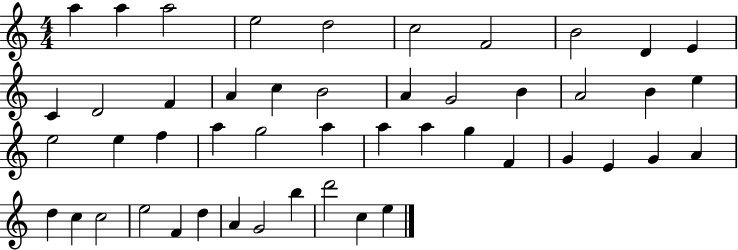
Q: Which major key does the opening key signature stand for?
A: C major